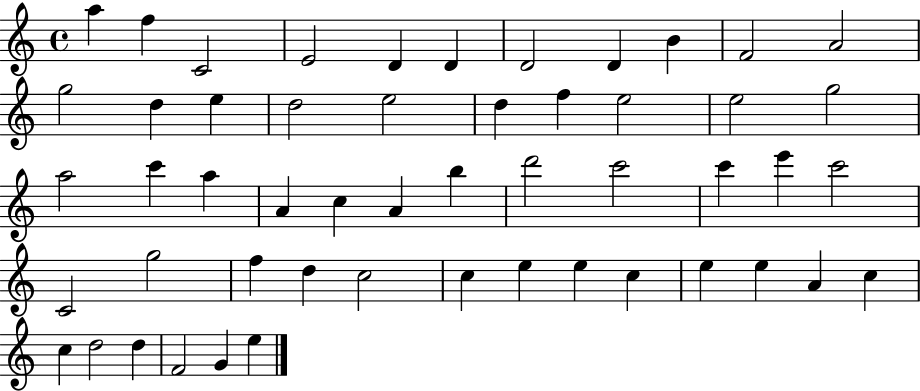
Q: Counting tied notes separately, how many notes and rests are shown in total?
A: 52